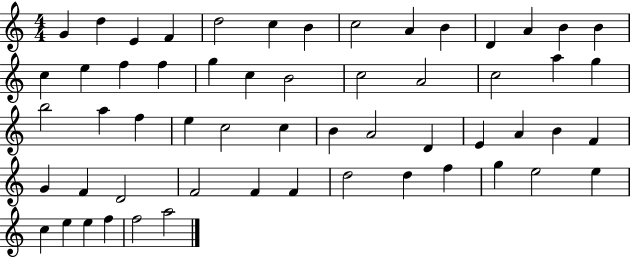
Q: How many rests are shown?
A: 0